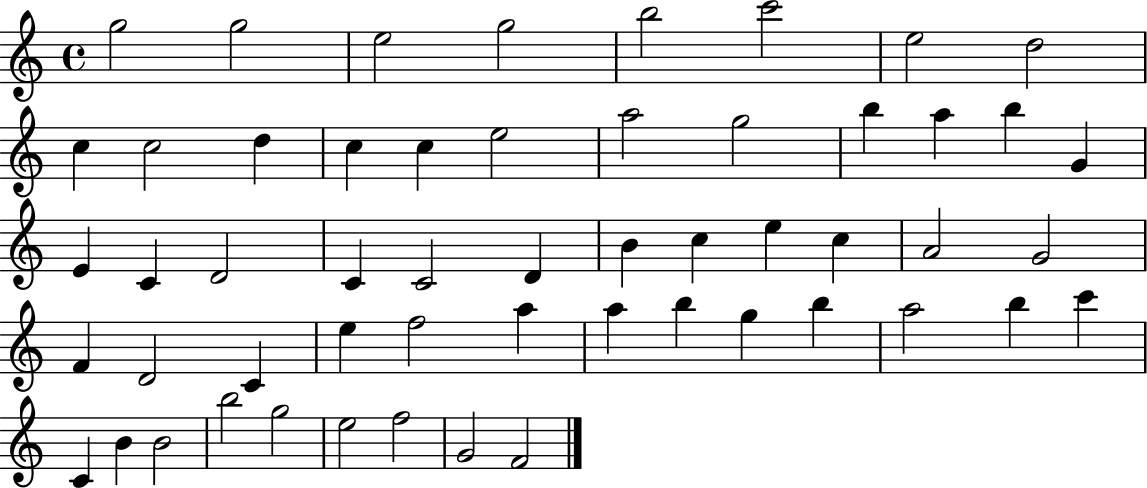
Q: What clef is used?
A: treble